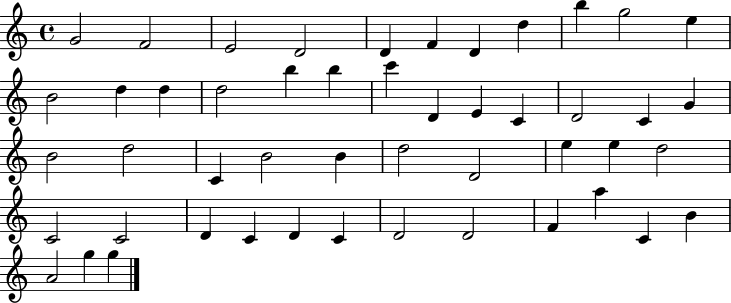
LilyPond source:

{
  \clef treble
  \time 4/4
  \defaultTimeSignature
  \key c \major
  g'2 f'2 | e'2 d'2 | d'4 f'4 d'4 d''4 | b''4 g''2 e''4 | \break b'2 d''4 d''4 | d''2 b''4 b''4 | c'''4 d'4 e'4 c'4 | d'2 c'4 g'4 | \break b'2 d''2 | c'4 b'2 b'4 | d''2 d'2 | e''4 e''4 d''2 | \break c'2 c'2 | d'4 c'4 d'4 c'4 | d'2 d'2 | f'4 a''4 c'4 b'4 | \break a'2 g''4 g''4 | \bar "|."
}